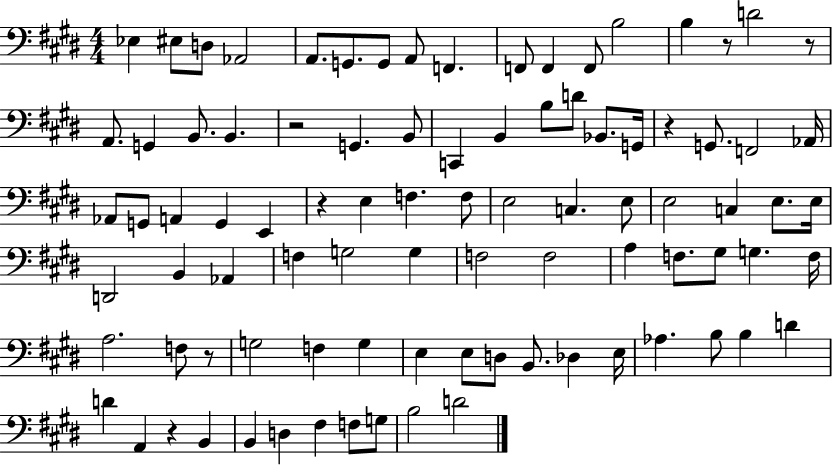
X:1
T:
M:4/4
L:1/8
K:E clef=bass
_E,2 ^E, =D, _A,,4 | A,,3/2 =G,,3/2 =G,, A,, =F,,3 | =F,, =F,,2 =F,, B,4 | B,2 z =D4 z |
A,,3/2 =G,,2 B,,3/2 B,,3 | z4 =G,,3 B,, | =C,,2 B,,2 B, =D _B,,3/2 =G,,/2 | z2 =G,,3/2 =F,,4 _A,,/2 |
_A,, =G,, =A,,2 =G,,2 E,,2 | z2 E,2 =F,3 =F, | E,4 =C,3 E, | E,4 =C,2 E,3/2 E,/2 |
=D,,4 B,,2 _A,,2 | =F,2 =G,4 =G,2 | =F,4 =F,4 | A,2 =F,3/2 G, =G,3 =F,/2 |
A,6 =F, z | =G,4 =F,2 =G,2 | E,2 E, =D, B,,3/2 _D,2 E,/2 | _A,3 B, B,2 =D2 |
=D2 A,,2 z2 B,,2 | B,,2 =D,2 F,2 =F, =G, | B,4 =D4 |]